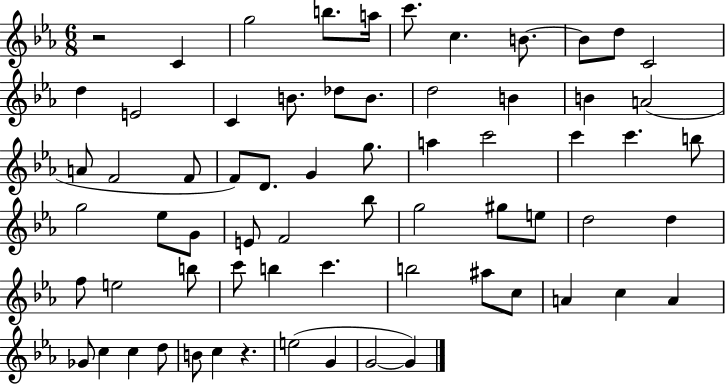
R/h C4/q G5/h B5/e. A5/s C6/e. C5/q. B4/e. B4/e D5/e C4/h D5/q E4/h C4/q B4/e. Db5/e B4/e. D5/h B4/q B4/q A4/h A4/e F4/h F4/e F4/e D4/e. G4/q G5/e. A5/q C6/h C6/q C6/q. B5/e G5/h Eb5/e G4/e E4/e F4/h Bb5/e G5/h G#5/e E5/e D5/h D5/q F5/e E5/h B5/e C6/e B5/q C6/q. B5/h A#5/e C5/e A4/q C5/q A4/q Gb4/e C5/q C5/q D5/e B4/e C5/q R/q. E5/h G4/q G4/h G4/q